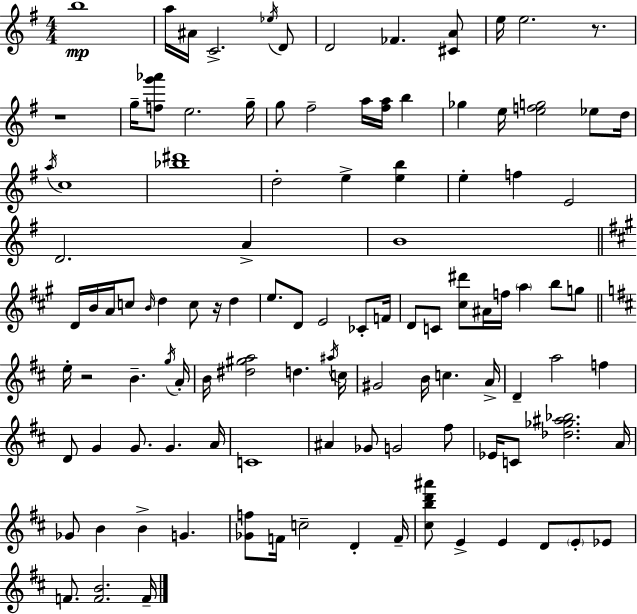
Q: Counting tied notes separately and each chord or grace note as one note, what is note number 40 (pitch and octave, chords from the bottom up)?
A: A4